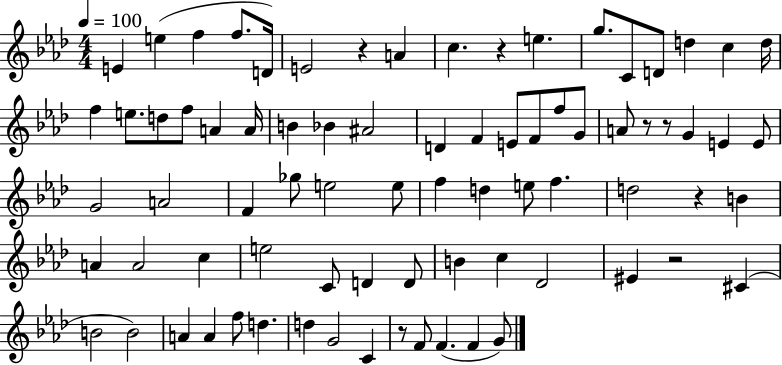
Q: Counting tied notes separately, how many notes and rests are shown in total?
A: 78